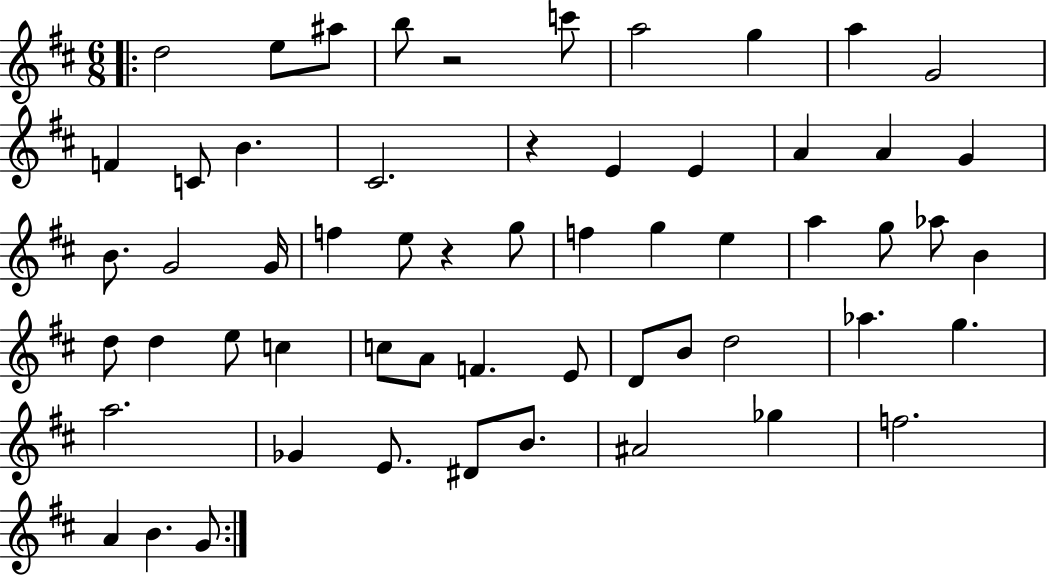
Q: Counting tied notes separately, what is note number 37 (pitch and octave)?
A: A4